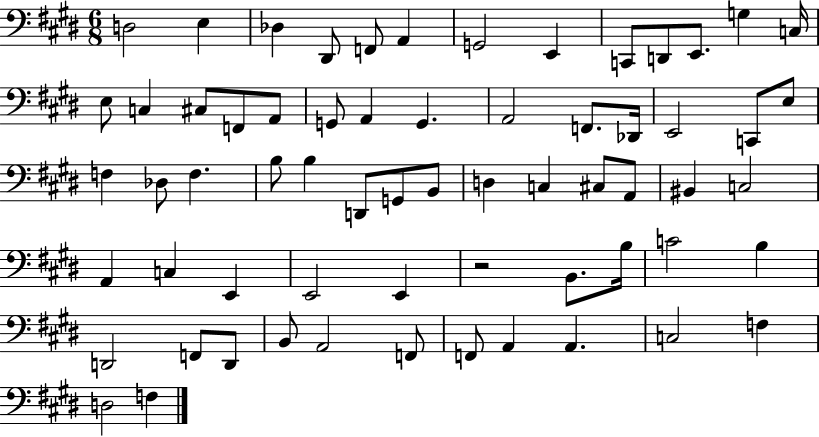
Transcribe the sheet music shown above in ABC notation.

X:1
T:
M:6/8
L:1/8
K:E clef=bass
=D,4 E,2 | _D,2 ^D,, =F,, A,,2 | =G,,4 E,,2 | =C,, =D,, E,,3/2 =G,2 =C,/2 |
E, =C,2 ^C, =F,, A,, | =G,, A,,2 =G,,3 | A,,4 =F,,3/2 _D,,/2 | E,,4 =C,, E, |
=F,2 _D, =F,3 | B, B,2 =D,, =G,, B,, | =D,2 =C,2 ^C, A,, | ^B,,2 =C,4 |
A,,2 =C,2 E,,2 | E,,4 E,,2 | z4 B,,3/2 B,/2 | =C4 B,2 |
=D,,4 =F,, =D,, | B,, A,,4 =F,, | =F,, A,,2 A,,3 | =C,4 =F,2 |
=D,4 =F,2 |]